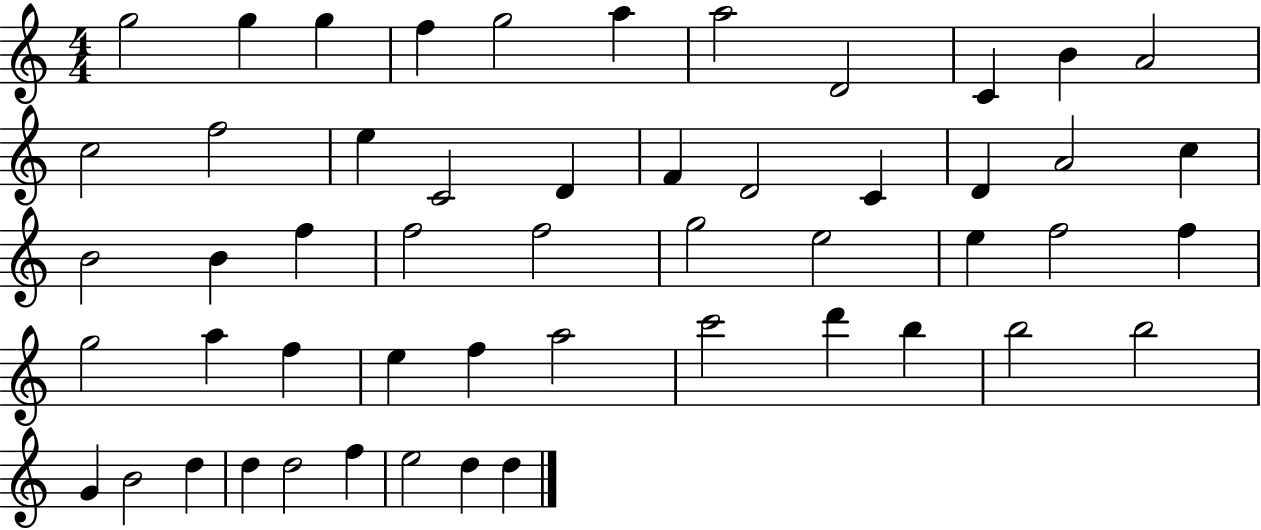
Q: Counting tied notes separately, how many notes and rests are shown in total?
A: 52